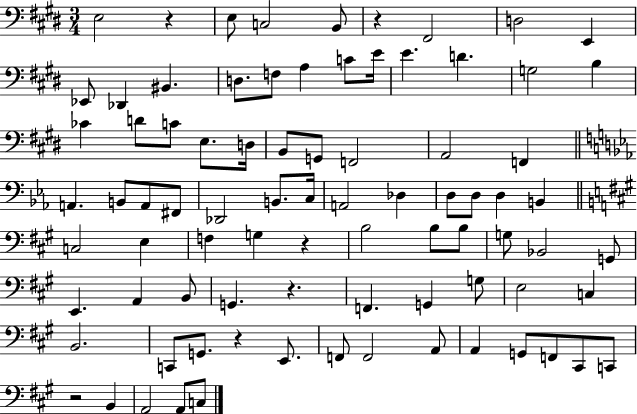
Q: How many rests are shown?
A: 6